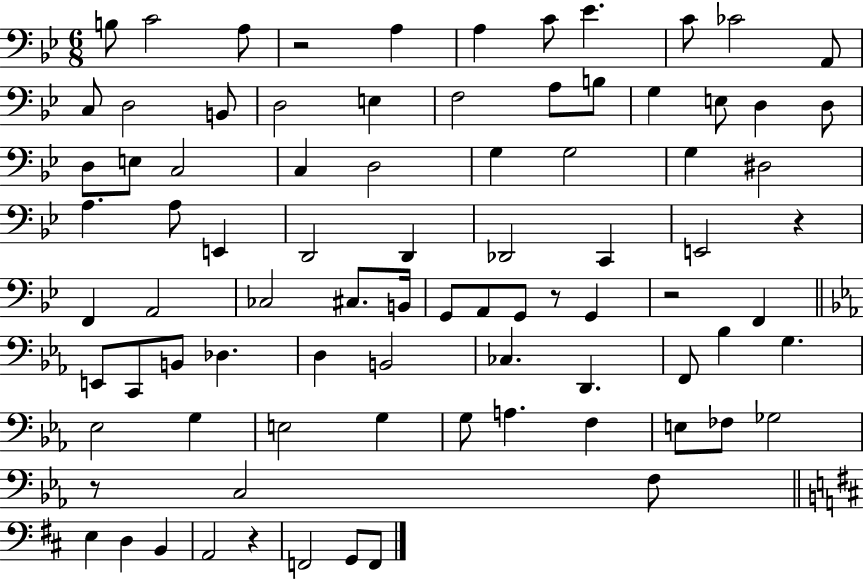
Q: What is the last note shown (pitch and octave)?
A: F2